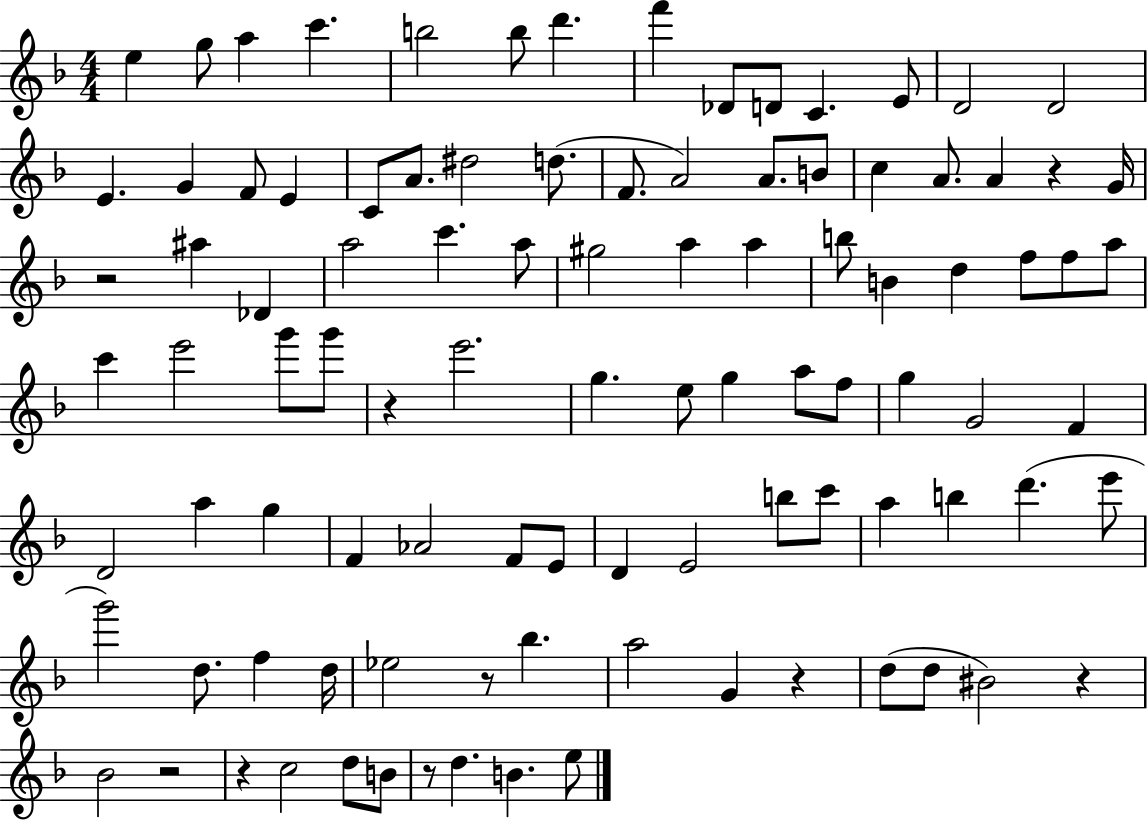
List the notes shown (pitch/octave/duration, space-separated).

E5/q G5/e A5/q C6/q. B5/h B5/e D6/q. F6/q Db4/e D4/e C4/q. E4/e D4/h D4/h E4/q. G4/q F4/e E4/q C4/e A4/e. D#5/h D5/e. F4/e. A4/h A4/e. B4/e C5/q A4/e. A4/q R/q G4/s R/h A#5/q Db4/q A5/h C6/q. A5/e G#5/h A5/q A5/q B5/e B4/q D5/q F5/e F5/e A5/e C6/q E6/h G6/e G6/e R/q E6/h. G5/q. E5/e G5/q A5/e F5/e G5/q G4/h F4/q D4/h A5/q G5/q F4/q Ab4/h F4/e E4/e D4/q E4/h B5/e C6/e A5/q B5/q D6/q. E6/e G6/h D5/e. F5/q D5/s Eb5/h R/e Bb5/q. A5/h G4/q R/q D5/e D5/e B#4/h R/q Bb4/h R/h R/q C5/h D5/e B4/e R/e D5/q. B4/q. E5/e